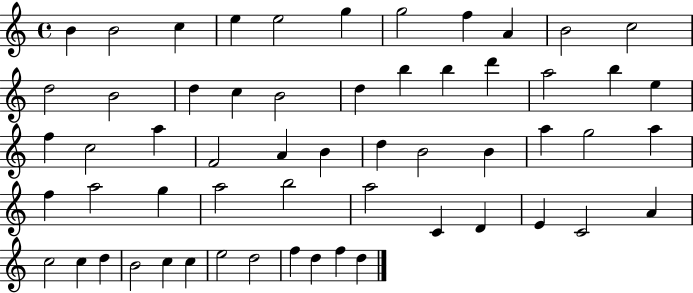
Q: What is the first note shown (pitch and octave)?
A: B4